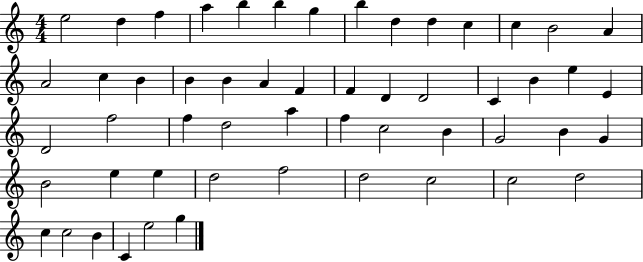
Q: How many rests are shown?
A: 0